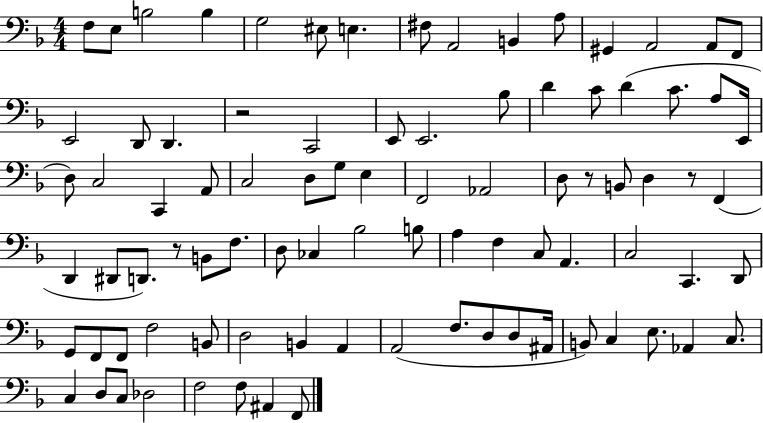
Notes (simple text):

F3/e E3/e B3/h B3/q G3/h E#3/e E3/q. F#3/e A2/h B2/q A3/e G#2/q A2/h A2/e F2/e E2/h D2/e D2/q. R/h C2/h E2/e E2/h. Bb3/e D4/q C4/e D4/q C4/e. A3/e E2/s D3/e C3/h C2/q A2/e C3/h D3/e G3/e E3/q F2/h Ab2/h D3/e R/e B2/e D3/q R/e F2/q D2/q D#2/e D2/e. R/e B2/e F3/e. D3/e Cb3/q Bb3/h B3/e A3/q F3/q C3/e A2/q. C3/h C2/q. D2/e G2/e F2/e F2/e F3/h B2/e D3/h B2/q A2/q A2/h F3/e. D3/e D3/e A#2/s B2/e C3/q E3/e. Ab2/q C3/e. C3/q D3/e C3/e Db3/h F3/h F3/e A#2/q F2/e